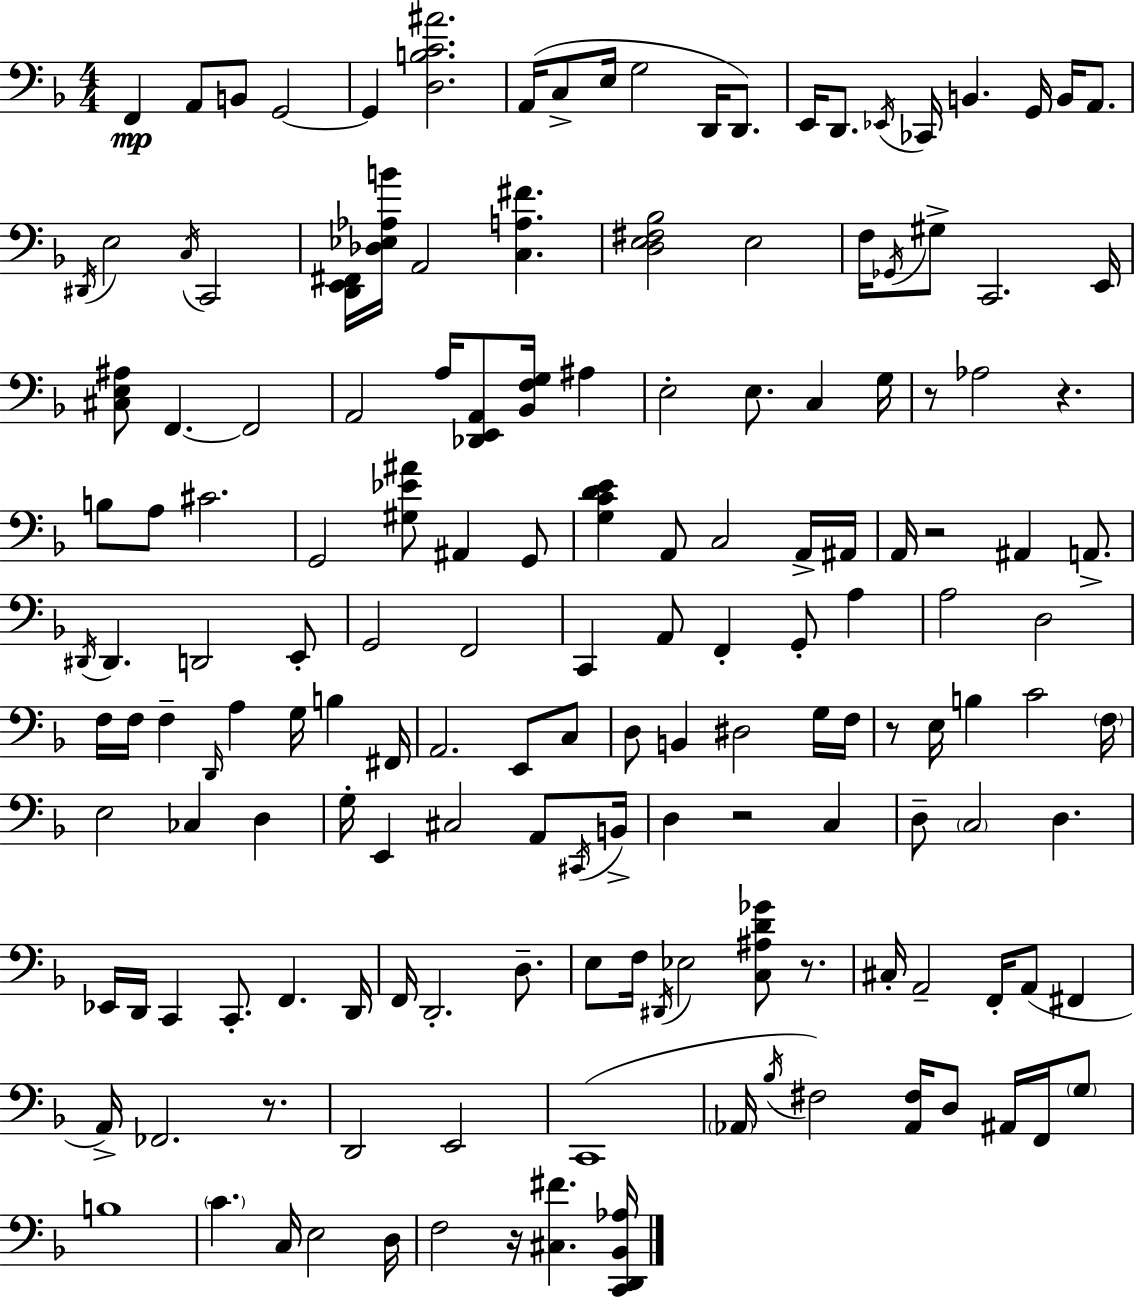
X:1
T:
M:4/4
L:1/8
K:F clef=bass
!mp!F,,2 A,, =B,, G,,4- | G,,2 [D,=B,C^A]6 | (A,,/2 !accent!C, E,/2 G,4 D,,/2 D,,3/2) | E,,/2 D,,3/2 {/_E,,/2} _C,,/2 =B,,3 G,,/2 =B,,/2 A,,3/2 |
{/^D,,/2} E,4 {/C,/2} C,,4 | [D,,E,,^F,,]/2 [_D,_E,_A,=B]/2 =A,,4 [C,=A,^F]3 | [D,E,^F,B,]4 E,4 | F,/2 {/_G,,/2} !accent!^G, C,,6 E,,/2 |
[^C,E,^A,] F,,3- F,,4 | A,,4 A,/2 [_D,,E,,A,,] [B,,F,G,]/2 ^A,2 | .E,4 E,3/2 C,2 G,/2 | z _A,4 z3 |
=B, A, ^C6 | G,,4 [^G,_E^A] ^A,,2 =G,, | [G,CDE]2 A,, C,4 !accent!A,,/2 ^A,,/2 | A,,/2 z4 ^A,,2 !accent!=A,,3/2 |
{/^D,,/2} ^D,,3 =D,,4 .E,, | G,,4 F,,4 | C,,2 A,, .F,,2 .G,, A,2 | A,4 D,4 |
F,/2 F,/2 !tenuto!F,2 {D,,/2} A,2 G,/2 =B,2 ^F,,/2 | A,,6 E,, C, | D, =B,,2 ^D,4 G,/2 F,/2 | z E,/2 =B,2 C4 F,/2 |
E,4 _C,2 D,2 | .G,/2 E,,2 ^C,4 A,, {/^C,,/2} !accent!=B,,/2 | D,2 z4 C,2 | !tenuto!D, C,4 D,3 |
_E,,/2 D,,/2 C,,2 .C,,3/2 F,,3 D,,/2 | F,,/2 .D,,6 !tenuto!D,3/2 | E, F,/2 {/^D,,/2} _E,4 [C,^A,=D_G] z3/2 | .^C,/2 !tenuto!A,,4 .F,,/2 (A,, ^F,,2 |
!accent!A,,/2) _F,,6 z3/2 | D,,4 E,,4 | (C,,8 | _A,,/2 {/B,/2} ^F,4) [_A,,^F,]/2 D, ^A,,/2 =F,,/2 G, |
=B,8 | C3 C,/2 E,4 D,/2 | F,4 z/2 [^C,^F]3 [=C,,D,,B,,_A,]/2 |]